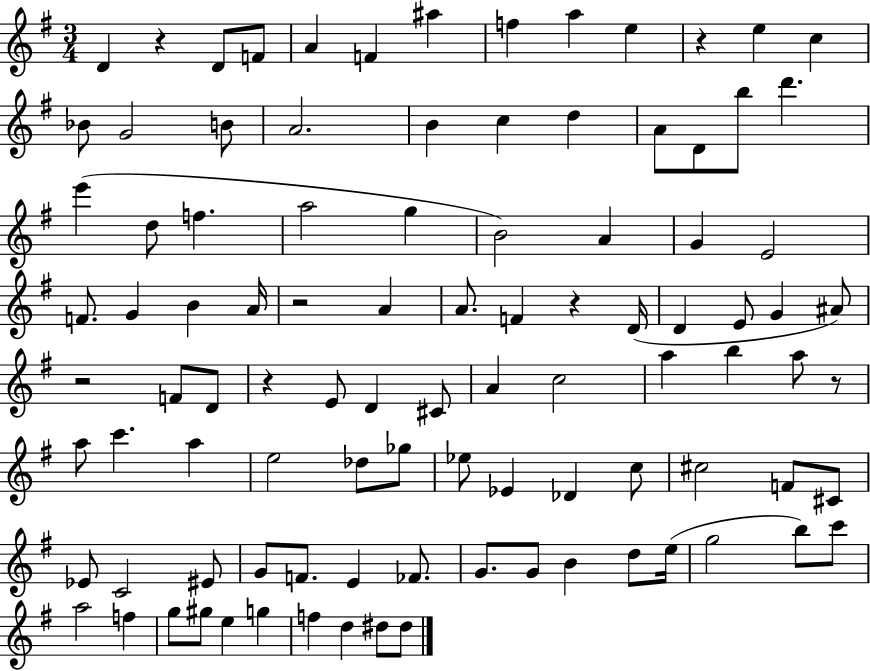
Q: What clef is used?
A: treble